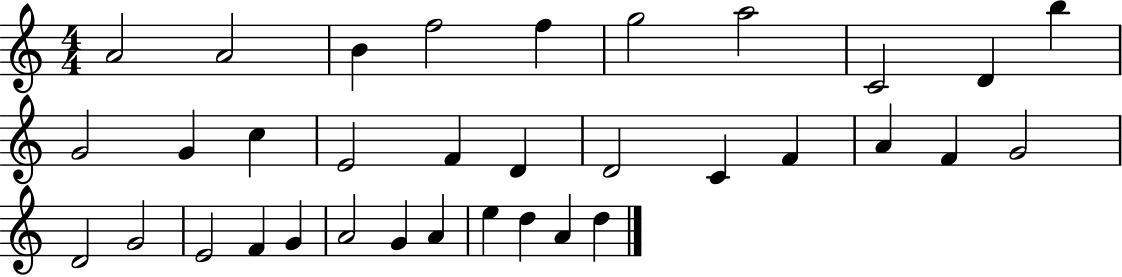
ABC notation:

X:1
T:
M:4/4
L:1/8
K:C
A4 A4 | B2 f4 f2 | g4 a4 | C4 D2 b2 |
G4 G2 c2 | E4 F2 D2 | D4 C2 F2 | A2 F2 G4 |
D4 G4 | E4 F2 G2 | A4 G2 A2 | e2 d2 A2 d2 |]